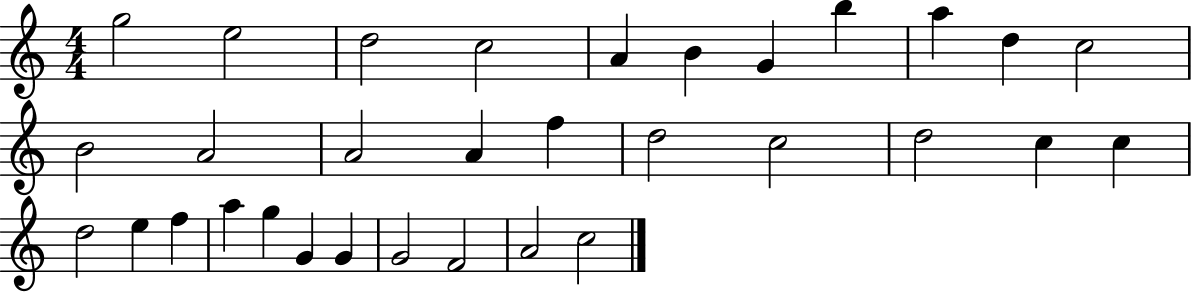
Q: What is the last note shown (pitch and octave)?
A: C5